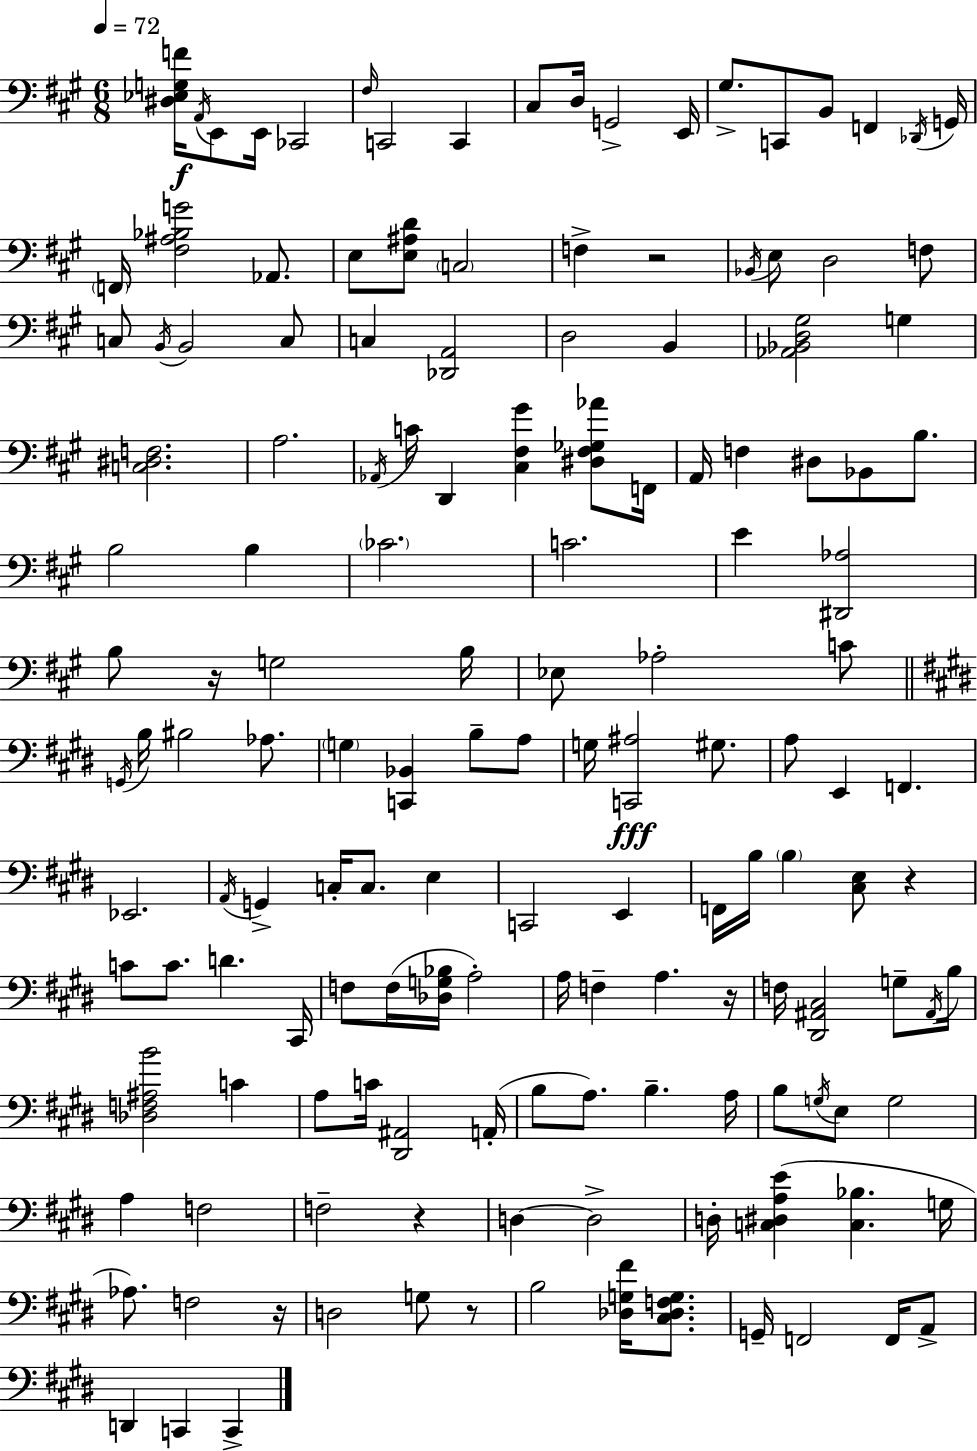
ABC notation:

X:1
T:
M:6/8
L:1/8
Q:1/4=72
K:A clef=bass
!f![^D,_E,=G,=F]/2 {/A,,/2} =E,, =E,,/2 _C,,4 | {F,/2} =C,,4 =C,,2 | C, D,/2 !accent!=G,,4 E,,/2 | !accent!G,3/2 =C,, B,, =F,,2 {/_D,,/2} =G,,/2 |
=F,,/2 [^F,^A,_B,=G]4 _A,,3/2 | E, [E,^A,D] =C,4 | !accent!=F,2 z4 | {/_B,,/2} E, D,4 =F, |
=C, {/B,,/2} B,,4 =C, | =C,2 [_D,,A,,]4 | D,4 B,,2 | [_A,,_B,,D,G,]4 =G,2 |
[=C,^D,=F,]6 | A,6 | {/_A,,/2} =C/2 D,,2 [^C,F,G]2 [^D,F,_G,_A] =F,,/2 | A,,/2 =F,2 ^D, _B,, =B,3/2 |
B,4 B,2 | _C6 | =C6 | E2 [^D,,_A,]4 |
B, z/2 =G,4 B,/2 | _E, ._A,4 =C ||
K:E clef=bass
{/=G,,/2} B,/2 ^B,4 _A,3/2 | =G,2 [=C,,_B,,]2 !tenuto!=B, A, | =G,/2 !fff![=C,,^A,]4 ^G,3/2 | A, E,,2 =F,,3 |
_E,,6 | {/A,,/2} !accent!=G,,2 .=C,/2 =C,3/2 E,2 | =C,,4 E,,2 | =F,,/2 B,/2 B,2 [C,E,] z2 |
=C =C3/2 =D3 ^C,,/2 | =F, (=F,/2 [_D,=G,_B,]/2 .A,4) | A,/2 !tenuto!=F,2 A,3 z/2 | =F,/2 [D,,^A,,C,]4 !tenuto!=G, {/^A,,/2} B,/2 |
[_D,=F,^A,B]4 =C2 | A, =C/2 [D,,^A,,]4 (.=A,,/2 | B, A,3/2) !tenuto!B,3 A,/2 | B, {/=G,/2} E, =G,4 |
A,2 =F,4 | !tenuto!=F,4 z2 | =D,2- !accent!=D,4 | .=D,/2 ([=C,^D,A,E]2 [=C,_B,]3 =G,/2 |
_A,3/2) =F,4 z/2 | =D,4 =G, z | B,4 [_D,=G,F]/2 [C,_D,=F,=G,]3/2 | !tenuto!=G,,/2 =F,,4 =F,,/2 !accent!A,, |
=D,,2 =C,,2 !accent!=C,,2 |]